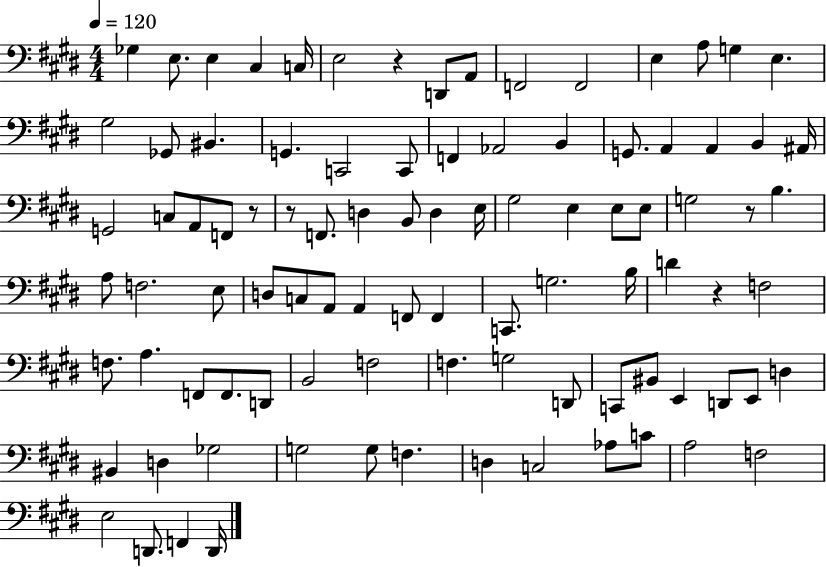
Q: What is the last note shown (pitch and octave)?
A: D2